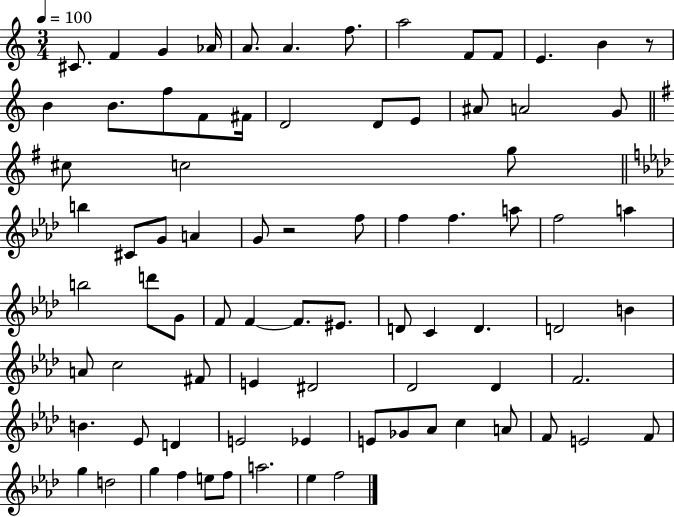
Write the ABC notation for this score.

X:1
T:
M:3/4
L:1/8
Q:1/4=100
K:C
^C3/2 F2 G2 _A/2 | A3/2 A3 f3/2 | a4 F F | E3 B2 z |
B2 B3/2 f F ^F/2 | D4 D E | ^A =A4 G ||
K:Em
^c =c4 g ||
K:Ab
=b2 ^C G =A2 | G z4 f | f2 f3 =a | f4 =a2 |
=b4 =d' G | F F2- F3/2 ^E3/2 | =D C2 =D3 | =D4 =B2 |
=A c4 ^F | =E2 ^D4 | D4 D2 | F6 |
=B3 E =D2 | =E4 _E2 | =E _G A c2 =A | F =E4 F |
g2 =d4 | g2 f2 =e f | =a6 | e2 f4 |]